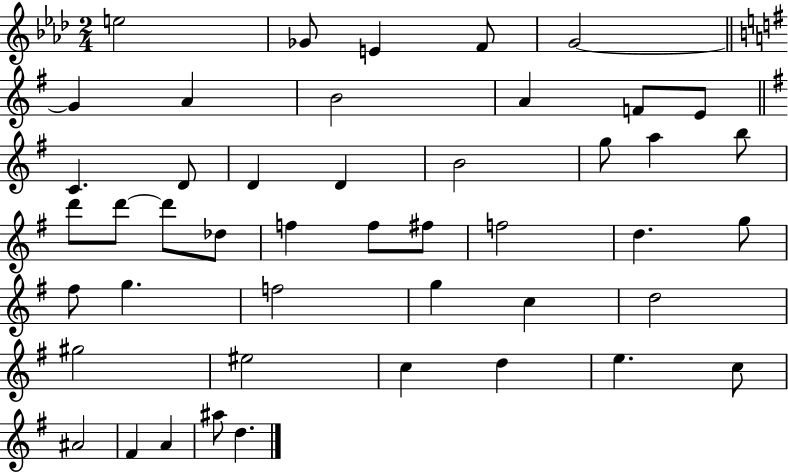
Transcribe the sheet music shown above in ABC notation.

X:1
T:
M:2/4
L:1/8
K:Ab
=e4 | _G =E2 F | G4- ||
K:Em
G2 A2 | B4 | A2 =F E ||
K:Em
C3 D | D2 D2 | B4 | g a2 b |
d' d'- d' _d | =f2 =f ^f | =f4 | d3 g |
f g3 | =f4 | g2 c2 | d4 |
^g4 | ^e4 | c2 d2 | e3 c |
^A4 | F2 A2 | ^a d3 |]